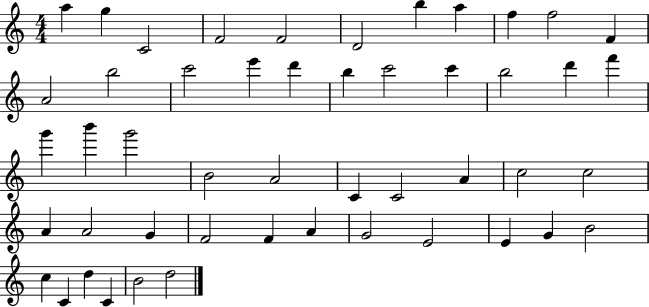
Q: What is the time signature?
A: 4/4